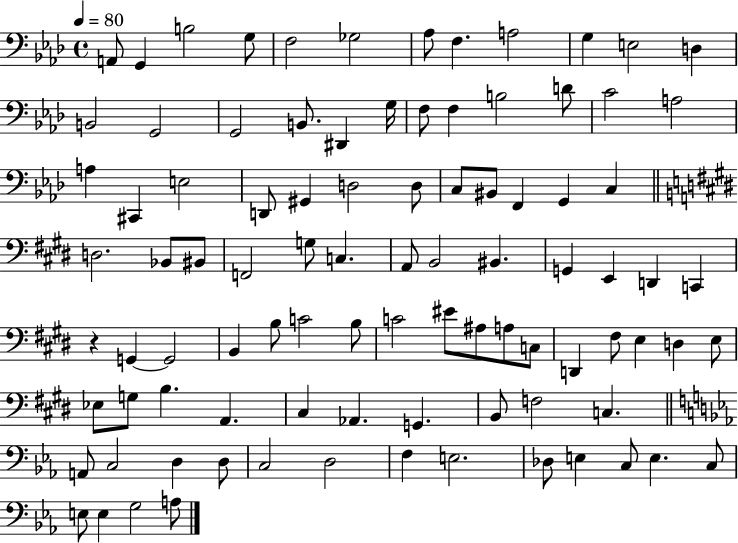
A2/e G2/q B3/h G3/e F3/h Gb3/h Ab3/e F3/q. A3/h G3/q E3/h D3/q B2/h G2/h G2/h B2/e. D#2/q G3/s F3/e F3/q B3/h D4/e C4/h A3/h A3/q C#2/q E3/h D2/e G#2/q D3/h D3/e C3/e B#2/e F2/q G2/q C3/q D3/h. Bb2/e B#2/e F2/h G3/e C3/q. A2/e B2/h B#2/q. G2/q E2/q D2/q C2/q R/q G2/q G2/h B2/q B3/e C4/h B3/e C4/h E#4/e A#3/e A3/e C3/e D2/q F#3/e E3/q D3/q E3/e Eb3/e G3/e B3/q. A2/q. C#3/q Ab2/q. G2/q. B2/e F3/h C3/q. A2/e C3/h D3/q D3/e C3/h D3/h F3/q E3/h. Db3/e E3/q C3/e E3/q. C3/e E3/e E3/q G3/h A3/e